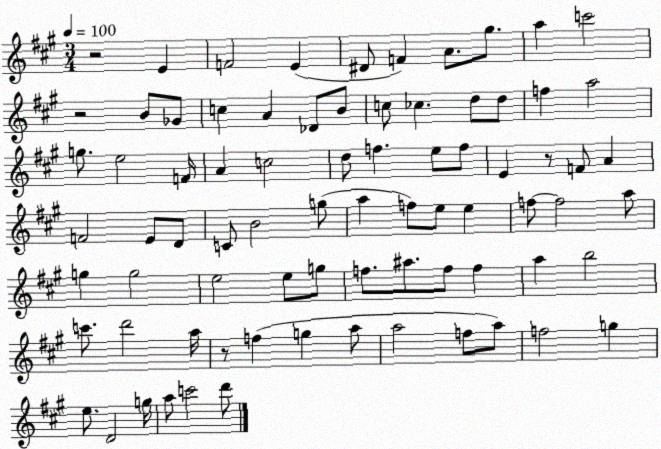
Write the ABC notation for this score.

X:1
T:
M:3/4
L:1/8
Q:1/4=100
K:A
z4 E2 | =F4 (E2 | ^D =F2) A3/2 g3/2 | a2 =c'4 |
z4 B _G | =c2 A2 _D B | =c _c3 d d | =f2 a4 |
=g3/2 e4 =F/2 | A2 =c4 | d =f3 e =f | E2 z =F A2 |
=F4 E D | =C B4 (=g | a2 =f) e e2 | =f- =f4 a |
=g2 =g4 | e4 e =g | =f3/2 ^a3/2 =f =f2 | a2 b4 |
=c'3/2 d'4 a/2 | z (=f2 =g2 a | a4 =f a) | =f4 =g2 |
e3/2 D4 =g/2 | a =c'4 d' |]